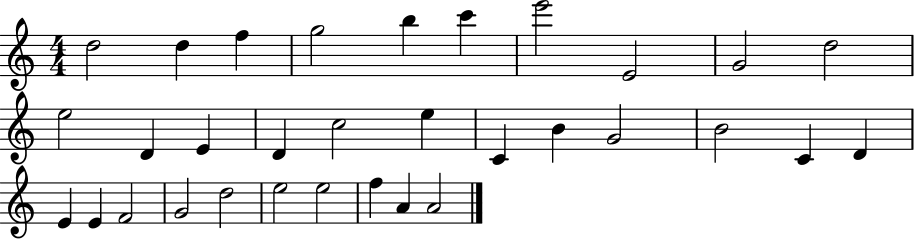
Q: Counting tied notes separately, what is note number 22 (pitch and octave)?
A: D4